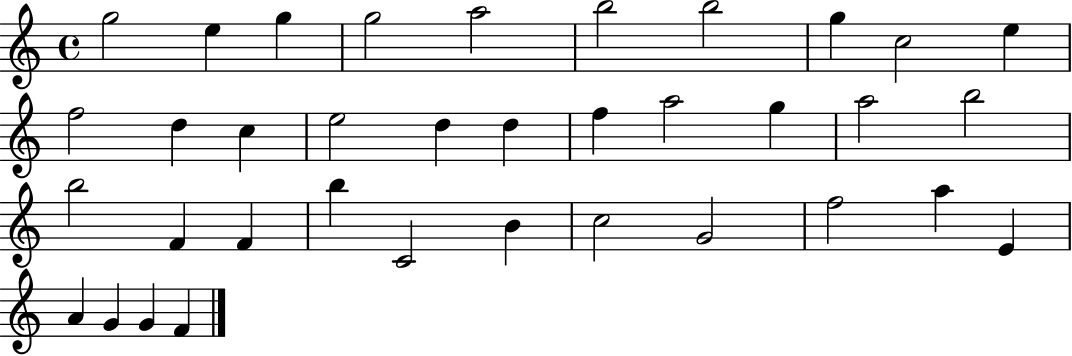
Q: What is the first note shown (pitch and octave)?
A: G5